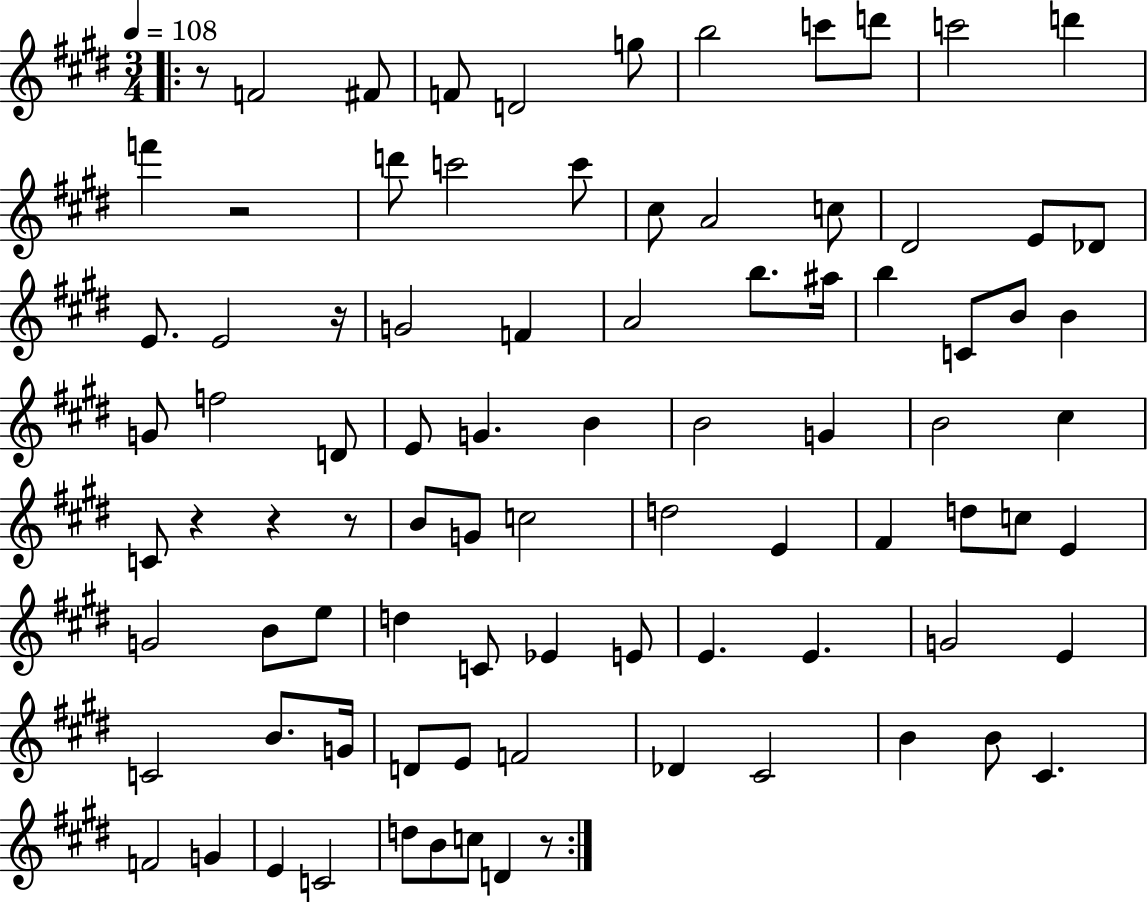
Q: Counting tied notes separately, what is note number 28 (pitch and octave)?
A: B5